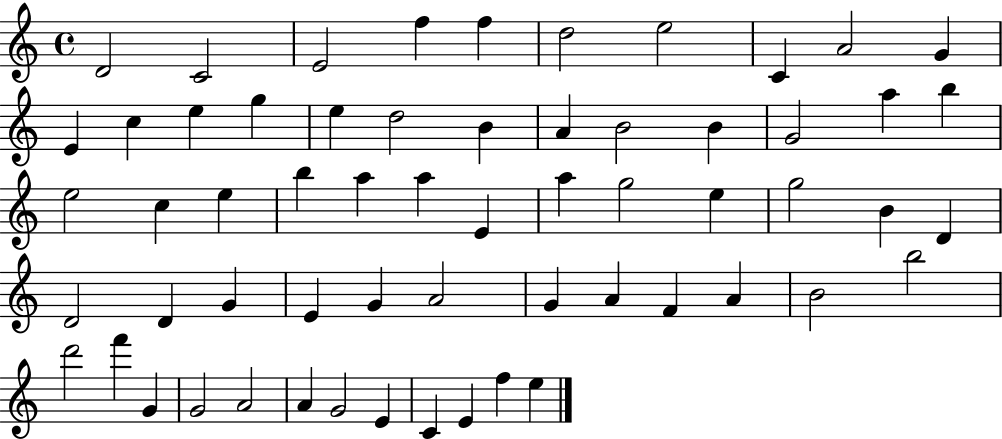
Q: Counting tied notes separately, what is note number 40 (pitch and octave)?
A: E4